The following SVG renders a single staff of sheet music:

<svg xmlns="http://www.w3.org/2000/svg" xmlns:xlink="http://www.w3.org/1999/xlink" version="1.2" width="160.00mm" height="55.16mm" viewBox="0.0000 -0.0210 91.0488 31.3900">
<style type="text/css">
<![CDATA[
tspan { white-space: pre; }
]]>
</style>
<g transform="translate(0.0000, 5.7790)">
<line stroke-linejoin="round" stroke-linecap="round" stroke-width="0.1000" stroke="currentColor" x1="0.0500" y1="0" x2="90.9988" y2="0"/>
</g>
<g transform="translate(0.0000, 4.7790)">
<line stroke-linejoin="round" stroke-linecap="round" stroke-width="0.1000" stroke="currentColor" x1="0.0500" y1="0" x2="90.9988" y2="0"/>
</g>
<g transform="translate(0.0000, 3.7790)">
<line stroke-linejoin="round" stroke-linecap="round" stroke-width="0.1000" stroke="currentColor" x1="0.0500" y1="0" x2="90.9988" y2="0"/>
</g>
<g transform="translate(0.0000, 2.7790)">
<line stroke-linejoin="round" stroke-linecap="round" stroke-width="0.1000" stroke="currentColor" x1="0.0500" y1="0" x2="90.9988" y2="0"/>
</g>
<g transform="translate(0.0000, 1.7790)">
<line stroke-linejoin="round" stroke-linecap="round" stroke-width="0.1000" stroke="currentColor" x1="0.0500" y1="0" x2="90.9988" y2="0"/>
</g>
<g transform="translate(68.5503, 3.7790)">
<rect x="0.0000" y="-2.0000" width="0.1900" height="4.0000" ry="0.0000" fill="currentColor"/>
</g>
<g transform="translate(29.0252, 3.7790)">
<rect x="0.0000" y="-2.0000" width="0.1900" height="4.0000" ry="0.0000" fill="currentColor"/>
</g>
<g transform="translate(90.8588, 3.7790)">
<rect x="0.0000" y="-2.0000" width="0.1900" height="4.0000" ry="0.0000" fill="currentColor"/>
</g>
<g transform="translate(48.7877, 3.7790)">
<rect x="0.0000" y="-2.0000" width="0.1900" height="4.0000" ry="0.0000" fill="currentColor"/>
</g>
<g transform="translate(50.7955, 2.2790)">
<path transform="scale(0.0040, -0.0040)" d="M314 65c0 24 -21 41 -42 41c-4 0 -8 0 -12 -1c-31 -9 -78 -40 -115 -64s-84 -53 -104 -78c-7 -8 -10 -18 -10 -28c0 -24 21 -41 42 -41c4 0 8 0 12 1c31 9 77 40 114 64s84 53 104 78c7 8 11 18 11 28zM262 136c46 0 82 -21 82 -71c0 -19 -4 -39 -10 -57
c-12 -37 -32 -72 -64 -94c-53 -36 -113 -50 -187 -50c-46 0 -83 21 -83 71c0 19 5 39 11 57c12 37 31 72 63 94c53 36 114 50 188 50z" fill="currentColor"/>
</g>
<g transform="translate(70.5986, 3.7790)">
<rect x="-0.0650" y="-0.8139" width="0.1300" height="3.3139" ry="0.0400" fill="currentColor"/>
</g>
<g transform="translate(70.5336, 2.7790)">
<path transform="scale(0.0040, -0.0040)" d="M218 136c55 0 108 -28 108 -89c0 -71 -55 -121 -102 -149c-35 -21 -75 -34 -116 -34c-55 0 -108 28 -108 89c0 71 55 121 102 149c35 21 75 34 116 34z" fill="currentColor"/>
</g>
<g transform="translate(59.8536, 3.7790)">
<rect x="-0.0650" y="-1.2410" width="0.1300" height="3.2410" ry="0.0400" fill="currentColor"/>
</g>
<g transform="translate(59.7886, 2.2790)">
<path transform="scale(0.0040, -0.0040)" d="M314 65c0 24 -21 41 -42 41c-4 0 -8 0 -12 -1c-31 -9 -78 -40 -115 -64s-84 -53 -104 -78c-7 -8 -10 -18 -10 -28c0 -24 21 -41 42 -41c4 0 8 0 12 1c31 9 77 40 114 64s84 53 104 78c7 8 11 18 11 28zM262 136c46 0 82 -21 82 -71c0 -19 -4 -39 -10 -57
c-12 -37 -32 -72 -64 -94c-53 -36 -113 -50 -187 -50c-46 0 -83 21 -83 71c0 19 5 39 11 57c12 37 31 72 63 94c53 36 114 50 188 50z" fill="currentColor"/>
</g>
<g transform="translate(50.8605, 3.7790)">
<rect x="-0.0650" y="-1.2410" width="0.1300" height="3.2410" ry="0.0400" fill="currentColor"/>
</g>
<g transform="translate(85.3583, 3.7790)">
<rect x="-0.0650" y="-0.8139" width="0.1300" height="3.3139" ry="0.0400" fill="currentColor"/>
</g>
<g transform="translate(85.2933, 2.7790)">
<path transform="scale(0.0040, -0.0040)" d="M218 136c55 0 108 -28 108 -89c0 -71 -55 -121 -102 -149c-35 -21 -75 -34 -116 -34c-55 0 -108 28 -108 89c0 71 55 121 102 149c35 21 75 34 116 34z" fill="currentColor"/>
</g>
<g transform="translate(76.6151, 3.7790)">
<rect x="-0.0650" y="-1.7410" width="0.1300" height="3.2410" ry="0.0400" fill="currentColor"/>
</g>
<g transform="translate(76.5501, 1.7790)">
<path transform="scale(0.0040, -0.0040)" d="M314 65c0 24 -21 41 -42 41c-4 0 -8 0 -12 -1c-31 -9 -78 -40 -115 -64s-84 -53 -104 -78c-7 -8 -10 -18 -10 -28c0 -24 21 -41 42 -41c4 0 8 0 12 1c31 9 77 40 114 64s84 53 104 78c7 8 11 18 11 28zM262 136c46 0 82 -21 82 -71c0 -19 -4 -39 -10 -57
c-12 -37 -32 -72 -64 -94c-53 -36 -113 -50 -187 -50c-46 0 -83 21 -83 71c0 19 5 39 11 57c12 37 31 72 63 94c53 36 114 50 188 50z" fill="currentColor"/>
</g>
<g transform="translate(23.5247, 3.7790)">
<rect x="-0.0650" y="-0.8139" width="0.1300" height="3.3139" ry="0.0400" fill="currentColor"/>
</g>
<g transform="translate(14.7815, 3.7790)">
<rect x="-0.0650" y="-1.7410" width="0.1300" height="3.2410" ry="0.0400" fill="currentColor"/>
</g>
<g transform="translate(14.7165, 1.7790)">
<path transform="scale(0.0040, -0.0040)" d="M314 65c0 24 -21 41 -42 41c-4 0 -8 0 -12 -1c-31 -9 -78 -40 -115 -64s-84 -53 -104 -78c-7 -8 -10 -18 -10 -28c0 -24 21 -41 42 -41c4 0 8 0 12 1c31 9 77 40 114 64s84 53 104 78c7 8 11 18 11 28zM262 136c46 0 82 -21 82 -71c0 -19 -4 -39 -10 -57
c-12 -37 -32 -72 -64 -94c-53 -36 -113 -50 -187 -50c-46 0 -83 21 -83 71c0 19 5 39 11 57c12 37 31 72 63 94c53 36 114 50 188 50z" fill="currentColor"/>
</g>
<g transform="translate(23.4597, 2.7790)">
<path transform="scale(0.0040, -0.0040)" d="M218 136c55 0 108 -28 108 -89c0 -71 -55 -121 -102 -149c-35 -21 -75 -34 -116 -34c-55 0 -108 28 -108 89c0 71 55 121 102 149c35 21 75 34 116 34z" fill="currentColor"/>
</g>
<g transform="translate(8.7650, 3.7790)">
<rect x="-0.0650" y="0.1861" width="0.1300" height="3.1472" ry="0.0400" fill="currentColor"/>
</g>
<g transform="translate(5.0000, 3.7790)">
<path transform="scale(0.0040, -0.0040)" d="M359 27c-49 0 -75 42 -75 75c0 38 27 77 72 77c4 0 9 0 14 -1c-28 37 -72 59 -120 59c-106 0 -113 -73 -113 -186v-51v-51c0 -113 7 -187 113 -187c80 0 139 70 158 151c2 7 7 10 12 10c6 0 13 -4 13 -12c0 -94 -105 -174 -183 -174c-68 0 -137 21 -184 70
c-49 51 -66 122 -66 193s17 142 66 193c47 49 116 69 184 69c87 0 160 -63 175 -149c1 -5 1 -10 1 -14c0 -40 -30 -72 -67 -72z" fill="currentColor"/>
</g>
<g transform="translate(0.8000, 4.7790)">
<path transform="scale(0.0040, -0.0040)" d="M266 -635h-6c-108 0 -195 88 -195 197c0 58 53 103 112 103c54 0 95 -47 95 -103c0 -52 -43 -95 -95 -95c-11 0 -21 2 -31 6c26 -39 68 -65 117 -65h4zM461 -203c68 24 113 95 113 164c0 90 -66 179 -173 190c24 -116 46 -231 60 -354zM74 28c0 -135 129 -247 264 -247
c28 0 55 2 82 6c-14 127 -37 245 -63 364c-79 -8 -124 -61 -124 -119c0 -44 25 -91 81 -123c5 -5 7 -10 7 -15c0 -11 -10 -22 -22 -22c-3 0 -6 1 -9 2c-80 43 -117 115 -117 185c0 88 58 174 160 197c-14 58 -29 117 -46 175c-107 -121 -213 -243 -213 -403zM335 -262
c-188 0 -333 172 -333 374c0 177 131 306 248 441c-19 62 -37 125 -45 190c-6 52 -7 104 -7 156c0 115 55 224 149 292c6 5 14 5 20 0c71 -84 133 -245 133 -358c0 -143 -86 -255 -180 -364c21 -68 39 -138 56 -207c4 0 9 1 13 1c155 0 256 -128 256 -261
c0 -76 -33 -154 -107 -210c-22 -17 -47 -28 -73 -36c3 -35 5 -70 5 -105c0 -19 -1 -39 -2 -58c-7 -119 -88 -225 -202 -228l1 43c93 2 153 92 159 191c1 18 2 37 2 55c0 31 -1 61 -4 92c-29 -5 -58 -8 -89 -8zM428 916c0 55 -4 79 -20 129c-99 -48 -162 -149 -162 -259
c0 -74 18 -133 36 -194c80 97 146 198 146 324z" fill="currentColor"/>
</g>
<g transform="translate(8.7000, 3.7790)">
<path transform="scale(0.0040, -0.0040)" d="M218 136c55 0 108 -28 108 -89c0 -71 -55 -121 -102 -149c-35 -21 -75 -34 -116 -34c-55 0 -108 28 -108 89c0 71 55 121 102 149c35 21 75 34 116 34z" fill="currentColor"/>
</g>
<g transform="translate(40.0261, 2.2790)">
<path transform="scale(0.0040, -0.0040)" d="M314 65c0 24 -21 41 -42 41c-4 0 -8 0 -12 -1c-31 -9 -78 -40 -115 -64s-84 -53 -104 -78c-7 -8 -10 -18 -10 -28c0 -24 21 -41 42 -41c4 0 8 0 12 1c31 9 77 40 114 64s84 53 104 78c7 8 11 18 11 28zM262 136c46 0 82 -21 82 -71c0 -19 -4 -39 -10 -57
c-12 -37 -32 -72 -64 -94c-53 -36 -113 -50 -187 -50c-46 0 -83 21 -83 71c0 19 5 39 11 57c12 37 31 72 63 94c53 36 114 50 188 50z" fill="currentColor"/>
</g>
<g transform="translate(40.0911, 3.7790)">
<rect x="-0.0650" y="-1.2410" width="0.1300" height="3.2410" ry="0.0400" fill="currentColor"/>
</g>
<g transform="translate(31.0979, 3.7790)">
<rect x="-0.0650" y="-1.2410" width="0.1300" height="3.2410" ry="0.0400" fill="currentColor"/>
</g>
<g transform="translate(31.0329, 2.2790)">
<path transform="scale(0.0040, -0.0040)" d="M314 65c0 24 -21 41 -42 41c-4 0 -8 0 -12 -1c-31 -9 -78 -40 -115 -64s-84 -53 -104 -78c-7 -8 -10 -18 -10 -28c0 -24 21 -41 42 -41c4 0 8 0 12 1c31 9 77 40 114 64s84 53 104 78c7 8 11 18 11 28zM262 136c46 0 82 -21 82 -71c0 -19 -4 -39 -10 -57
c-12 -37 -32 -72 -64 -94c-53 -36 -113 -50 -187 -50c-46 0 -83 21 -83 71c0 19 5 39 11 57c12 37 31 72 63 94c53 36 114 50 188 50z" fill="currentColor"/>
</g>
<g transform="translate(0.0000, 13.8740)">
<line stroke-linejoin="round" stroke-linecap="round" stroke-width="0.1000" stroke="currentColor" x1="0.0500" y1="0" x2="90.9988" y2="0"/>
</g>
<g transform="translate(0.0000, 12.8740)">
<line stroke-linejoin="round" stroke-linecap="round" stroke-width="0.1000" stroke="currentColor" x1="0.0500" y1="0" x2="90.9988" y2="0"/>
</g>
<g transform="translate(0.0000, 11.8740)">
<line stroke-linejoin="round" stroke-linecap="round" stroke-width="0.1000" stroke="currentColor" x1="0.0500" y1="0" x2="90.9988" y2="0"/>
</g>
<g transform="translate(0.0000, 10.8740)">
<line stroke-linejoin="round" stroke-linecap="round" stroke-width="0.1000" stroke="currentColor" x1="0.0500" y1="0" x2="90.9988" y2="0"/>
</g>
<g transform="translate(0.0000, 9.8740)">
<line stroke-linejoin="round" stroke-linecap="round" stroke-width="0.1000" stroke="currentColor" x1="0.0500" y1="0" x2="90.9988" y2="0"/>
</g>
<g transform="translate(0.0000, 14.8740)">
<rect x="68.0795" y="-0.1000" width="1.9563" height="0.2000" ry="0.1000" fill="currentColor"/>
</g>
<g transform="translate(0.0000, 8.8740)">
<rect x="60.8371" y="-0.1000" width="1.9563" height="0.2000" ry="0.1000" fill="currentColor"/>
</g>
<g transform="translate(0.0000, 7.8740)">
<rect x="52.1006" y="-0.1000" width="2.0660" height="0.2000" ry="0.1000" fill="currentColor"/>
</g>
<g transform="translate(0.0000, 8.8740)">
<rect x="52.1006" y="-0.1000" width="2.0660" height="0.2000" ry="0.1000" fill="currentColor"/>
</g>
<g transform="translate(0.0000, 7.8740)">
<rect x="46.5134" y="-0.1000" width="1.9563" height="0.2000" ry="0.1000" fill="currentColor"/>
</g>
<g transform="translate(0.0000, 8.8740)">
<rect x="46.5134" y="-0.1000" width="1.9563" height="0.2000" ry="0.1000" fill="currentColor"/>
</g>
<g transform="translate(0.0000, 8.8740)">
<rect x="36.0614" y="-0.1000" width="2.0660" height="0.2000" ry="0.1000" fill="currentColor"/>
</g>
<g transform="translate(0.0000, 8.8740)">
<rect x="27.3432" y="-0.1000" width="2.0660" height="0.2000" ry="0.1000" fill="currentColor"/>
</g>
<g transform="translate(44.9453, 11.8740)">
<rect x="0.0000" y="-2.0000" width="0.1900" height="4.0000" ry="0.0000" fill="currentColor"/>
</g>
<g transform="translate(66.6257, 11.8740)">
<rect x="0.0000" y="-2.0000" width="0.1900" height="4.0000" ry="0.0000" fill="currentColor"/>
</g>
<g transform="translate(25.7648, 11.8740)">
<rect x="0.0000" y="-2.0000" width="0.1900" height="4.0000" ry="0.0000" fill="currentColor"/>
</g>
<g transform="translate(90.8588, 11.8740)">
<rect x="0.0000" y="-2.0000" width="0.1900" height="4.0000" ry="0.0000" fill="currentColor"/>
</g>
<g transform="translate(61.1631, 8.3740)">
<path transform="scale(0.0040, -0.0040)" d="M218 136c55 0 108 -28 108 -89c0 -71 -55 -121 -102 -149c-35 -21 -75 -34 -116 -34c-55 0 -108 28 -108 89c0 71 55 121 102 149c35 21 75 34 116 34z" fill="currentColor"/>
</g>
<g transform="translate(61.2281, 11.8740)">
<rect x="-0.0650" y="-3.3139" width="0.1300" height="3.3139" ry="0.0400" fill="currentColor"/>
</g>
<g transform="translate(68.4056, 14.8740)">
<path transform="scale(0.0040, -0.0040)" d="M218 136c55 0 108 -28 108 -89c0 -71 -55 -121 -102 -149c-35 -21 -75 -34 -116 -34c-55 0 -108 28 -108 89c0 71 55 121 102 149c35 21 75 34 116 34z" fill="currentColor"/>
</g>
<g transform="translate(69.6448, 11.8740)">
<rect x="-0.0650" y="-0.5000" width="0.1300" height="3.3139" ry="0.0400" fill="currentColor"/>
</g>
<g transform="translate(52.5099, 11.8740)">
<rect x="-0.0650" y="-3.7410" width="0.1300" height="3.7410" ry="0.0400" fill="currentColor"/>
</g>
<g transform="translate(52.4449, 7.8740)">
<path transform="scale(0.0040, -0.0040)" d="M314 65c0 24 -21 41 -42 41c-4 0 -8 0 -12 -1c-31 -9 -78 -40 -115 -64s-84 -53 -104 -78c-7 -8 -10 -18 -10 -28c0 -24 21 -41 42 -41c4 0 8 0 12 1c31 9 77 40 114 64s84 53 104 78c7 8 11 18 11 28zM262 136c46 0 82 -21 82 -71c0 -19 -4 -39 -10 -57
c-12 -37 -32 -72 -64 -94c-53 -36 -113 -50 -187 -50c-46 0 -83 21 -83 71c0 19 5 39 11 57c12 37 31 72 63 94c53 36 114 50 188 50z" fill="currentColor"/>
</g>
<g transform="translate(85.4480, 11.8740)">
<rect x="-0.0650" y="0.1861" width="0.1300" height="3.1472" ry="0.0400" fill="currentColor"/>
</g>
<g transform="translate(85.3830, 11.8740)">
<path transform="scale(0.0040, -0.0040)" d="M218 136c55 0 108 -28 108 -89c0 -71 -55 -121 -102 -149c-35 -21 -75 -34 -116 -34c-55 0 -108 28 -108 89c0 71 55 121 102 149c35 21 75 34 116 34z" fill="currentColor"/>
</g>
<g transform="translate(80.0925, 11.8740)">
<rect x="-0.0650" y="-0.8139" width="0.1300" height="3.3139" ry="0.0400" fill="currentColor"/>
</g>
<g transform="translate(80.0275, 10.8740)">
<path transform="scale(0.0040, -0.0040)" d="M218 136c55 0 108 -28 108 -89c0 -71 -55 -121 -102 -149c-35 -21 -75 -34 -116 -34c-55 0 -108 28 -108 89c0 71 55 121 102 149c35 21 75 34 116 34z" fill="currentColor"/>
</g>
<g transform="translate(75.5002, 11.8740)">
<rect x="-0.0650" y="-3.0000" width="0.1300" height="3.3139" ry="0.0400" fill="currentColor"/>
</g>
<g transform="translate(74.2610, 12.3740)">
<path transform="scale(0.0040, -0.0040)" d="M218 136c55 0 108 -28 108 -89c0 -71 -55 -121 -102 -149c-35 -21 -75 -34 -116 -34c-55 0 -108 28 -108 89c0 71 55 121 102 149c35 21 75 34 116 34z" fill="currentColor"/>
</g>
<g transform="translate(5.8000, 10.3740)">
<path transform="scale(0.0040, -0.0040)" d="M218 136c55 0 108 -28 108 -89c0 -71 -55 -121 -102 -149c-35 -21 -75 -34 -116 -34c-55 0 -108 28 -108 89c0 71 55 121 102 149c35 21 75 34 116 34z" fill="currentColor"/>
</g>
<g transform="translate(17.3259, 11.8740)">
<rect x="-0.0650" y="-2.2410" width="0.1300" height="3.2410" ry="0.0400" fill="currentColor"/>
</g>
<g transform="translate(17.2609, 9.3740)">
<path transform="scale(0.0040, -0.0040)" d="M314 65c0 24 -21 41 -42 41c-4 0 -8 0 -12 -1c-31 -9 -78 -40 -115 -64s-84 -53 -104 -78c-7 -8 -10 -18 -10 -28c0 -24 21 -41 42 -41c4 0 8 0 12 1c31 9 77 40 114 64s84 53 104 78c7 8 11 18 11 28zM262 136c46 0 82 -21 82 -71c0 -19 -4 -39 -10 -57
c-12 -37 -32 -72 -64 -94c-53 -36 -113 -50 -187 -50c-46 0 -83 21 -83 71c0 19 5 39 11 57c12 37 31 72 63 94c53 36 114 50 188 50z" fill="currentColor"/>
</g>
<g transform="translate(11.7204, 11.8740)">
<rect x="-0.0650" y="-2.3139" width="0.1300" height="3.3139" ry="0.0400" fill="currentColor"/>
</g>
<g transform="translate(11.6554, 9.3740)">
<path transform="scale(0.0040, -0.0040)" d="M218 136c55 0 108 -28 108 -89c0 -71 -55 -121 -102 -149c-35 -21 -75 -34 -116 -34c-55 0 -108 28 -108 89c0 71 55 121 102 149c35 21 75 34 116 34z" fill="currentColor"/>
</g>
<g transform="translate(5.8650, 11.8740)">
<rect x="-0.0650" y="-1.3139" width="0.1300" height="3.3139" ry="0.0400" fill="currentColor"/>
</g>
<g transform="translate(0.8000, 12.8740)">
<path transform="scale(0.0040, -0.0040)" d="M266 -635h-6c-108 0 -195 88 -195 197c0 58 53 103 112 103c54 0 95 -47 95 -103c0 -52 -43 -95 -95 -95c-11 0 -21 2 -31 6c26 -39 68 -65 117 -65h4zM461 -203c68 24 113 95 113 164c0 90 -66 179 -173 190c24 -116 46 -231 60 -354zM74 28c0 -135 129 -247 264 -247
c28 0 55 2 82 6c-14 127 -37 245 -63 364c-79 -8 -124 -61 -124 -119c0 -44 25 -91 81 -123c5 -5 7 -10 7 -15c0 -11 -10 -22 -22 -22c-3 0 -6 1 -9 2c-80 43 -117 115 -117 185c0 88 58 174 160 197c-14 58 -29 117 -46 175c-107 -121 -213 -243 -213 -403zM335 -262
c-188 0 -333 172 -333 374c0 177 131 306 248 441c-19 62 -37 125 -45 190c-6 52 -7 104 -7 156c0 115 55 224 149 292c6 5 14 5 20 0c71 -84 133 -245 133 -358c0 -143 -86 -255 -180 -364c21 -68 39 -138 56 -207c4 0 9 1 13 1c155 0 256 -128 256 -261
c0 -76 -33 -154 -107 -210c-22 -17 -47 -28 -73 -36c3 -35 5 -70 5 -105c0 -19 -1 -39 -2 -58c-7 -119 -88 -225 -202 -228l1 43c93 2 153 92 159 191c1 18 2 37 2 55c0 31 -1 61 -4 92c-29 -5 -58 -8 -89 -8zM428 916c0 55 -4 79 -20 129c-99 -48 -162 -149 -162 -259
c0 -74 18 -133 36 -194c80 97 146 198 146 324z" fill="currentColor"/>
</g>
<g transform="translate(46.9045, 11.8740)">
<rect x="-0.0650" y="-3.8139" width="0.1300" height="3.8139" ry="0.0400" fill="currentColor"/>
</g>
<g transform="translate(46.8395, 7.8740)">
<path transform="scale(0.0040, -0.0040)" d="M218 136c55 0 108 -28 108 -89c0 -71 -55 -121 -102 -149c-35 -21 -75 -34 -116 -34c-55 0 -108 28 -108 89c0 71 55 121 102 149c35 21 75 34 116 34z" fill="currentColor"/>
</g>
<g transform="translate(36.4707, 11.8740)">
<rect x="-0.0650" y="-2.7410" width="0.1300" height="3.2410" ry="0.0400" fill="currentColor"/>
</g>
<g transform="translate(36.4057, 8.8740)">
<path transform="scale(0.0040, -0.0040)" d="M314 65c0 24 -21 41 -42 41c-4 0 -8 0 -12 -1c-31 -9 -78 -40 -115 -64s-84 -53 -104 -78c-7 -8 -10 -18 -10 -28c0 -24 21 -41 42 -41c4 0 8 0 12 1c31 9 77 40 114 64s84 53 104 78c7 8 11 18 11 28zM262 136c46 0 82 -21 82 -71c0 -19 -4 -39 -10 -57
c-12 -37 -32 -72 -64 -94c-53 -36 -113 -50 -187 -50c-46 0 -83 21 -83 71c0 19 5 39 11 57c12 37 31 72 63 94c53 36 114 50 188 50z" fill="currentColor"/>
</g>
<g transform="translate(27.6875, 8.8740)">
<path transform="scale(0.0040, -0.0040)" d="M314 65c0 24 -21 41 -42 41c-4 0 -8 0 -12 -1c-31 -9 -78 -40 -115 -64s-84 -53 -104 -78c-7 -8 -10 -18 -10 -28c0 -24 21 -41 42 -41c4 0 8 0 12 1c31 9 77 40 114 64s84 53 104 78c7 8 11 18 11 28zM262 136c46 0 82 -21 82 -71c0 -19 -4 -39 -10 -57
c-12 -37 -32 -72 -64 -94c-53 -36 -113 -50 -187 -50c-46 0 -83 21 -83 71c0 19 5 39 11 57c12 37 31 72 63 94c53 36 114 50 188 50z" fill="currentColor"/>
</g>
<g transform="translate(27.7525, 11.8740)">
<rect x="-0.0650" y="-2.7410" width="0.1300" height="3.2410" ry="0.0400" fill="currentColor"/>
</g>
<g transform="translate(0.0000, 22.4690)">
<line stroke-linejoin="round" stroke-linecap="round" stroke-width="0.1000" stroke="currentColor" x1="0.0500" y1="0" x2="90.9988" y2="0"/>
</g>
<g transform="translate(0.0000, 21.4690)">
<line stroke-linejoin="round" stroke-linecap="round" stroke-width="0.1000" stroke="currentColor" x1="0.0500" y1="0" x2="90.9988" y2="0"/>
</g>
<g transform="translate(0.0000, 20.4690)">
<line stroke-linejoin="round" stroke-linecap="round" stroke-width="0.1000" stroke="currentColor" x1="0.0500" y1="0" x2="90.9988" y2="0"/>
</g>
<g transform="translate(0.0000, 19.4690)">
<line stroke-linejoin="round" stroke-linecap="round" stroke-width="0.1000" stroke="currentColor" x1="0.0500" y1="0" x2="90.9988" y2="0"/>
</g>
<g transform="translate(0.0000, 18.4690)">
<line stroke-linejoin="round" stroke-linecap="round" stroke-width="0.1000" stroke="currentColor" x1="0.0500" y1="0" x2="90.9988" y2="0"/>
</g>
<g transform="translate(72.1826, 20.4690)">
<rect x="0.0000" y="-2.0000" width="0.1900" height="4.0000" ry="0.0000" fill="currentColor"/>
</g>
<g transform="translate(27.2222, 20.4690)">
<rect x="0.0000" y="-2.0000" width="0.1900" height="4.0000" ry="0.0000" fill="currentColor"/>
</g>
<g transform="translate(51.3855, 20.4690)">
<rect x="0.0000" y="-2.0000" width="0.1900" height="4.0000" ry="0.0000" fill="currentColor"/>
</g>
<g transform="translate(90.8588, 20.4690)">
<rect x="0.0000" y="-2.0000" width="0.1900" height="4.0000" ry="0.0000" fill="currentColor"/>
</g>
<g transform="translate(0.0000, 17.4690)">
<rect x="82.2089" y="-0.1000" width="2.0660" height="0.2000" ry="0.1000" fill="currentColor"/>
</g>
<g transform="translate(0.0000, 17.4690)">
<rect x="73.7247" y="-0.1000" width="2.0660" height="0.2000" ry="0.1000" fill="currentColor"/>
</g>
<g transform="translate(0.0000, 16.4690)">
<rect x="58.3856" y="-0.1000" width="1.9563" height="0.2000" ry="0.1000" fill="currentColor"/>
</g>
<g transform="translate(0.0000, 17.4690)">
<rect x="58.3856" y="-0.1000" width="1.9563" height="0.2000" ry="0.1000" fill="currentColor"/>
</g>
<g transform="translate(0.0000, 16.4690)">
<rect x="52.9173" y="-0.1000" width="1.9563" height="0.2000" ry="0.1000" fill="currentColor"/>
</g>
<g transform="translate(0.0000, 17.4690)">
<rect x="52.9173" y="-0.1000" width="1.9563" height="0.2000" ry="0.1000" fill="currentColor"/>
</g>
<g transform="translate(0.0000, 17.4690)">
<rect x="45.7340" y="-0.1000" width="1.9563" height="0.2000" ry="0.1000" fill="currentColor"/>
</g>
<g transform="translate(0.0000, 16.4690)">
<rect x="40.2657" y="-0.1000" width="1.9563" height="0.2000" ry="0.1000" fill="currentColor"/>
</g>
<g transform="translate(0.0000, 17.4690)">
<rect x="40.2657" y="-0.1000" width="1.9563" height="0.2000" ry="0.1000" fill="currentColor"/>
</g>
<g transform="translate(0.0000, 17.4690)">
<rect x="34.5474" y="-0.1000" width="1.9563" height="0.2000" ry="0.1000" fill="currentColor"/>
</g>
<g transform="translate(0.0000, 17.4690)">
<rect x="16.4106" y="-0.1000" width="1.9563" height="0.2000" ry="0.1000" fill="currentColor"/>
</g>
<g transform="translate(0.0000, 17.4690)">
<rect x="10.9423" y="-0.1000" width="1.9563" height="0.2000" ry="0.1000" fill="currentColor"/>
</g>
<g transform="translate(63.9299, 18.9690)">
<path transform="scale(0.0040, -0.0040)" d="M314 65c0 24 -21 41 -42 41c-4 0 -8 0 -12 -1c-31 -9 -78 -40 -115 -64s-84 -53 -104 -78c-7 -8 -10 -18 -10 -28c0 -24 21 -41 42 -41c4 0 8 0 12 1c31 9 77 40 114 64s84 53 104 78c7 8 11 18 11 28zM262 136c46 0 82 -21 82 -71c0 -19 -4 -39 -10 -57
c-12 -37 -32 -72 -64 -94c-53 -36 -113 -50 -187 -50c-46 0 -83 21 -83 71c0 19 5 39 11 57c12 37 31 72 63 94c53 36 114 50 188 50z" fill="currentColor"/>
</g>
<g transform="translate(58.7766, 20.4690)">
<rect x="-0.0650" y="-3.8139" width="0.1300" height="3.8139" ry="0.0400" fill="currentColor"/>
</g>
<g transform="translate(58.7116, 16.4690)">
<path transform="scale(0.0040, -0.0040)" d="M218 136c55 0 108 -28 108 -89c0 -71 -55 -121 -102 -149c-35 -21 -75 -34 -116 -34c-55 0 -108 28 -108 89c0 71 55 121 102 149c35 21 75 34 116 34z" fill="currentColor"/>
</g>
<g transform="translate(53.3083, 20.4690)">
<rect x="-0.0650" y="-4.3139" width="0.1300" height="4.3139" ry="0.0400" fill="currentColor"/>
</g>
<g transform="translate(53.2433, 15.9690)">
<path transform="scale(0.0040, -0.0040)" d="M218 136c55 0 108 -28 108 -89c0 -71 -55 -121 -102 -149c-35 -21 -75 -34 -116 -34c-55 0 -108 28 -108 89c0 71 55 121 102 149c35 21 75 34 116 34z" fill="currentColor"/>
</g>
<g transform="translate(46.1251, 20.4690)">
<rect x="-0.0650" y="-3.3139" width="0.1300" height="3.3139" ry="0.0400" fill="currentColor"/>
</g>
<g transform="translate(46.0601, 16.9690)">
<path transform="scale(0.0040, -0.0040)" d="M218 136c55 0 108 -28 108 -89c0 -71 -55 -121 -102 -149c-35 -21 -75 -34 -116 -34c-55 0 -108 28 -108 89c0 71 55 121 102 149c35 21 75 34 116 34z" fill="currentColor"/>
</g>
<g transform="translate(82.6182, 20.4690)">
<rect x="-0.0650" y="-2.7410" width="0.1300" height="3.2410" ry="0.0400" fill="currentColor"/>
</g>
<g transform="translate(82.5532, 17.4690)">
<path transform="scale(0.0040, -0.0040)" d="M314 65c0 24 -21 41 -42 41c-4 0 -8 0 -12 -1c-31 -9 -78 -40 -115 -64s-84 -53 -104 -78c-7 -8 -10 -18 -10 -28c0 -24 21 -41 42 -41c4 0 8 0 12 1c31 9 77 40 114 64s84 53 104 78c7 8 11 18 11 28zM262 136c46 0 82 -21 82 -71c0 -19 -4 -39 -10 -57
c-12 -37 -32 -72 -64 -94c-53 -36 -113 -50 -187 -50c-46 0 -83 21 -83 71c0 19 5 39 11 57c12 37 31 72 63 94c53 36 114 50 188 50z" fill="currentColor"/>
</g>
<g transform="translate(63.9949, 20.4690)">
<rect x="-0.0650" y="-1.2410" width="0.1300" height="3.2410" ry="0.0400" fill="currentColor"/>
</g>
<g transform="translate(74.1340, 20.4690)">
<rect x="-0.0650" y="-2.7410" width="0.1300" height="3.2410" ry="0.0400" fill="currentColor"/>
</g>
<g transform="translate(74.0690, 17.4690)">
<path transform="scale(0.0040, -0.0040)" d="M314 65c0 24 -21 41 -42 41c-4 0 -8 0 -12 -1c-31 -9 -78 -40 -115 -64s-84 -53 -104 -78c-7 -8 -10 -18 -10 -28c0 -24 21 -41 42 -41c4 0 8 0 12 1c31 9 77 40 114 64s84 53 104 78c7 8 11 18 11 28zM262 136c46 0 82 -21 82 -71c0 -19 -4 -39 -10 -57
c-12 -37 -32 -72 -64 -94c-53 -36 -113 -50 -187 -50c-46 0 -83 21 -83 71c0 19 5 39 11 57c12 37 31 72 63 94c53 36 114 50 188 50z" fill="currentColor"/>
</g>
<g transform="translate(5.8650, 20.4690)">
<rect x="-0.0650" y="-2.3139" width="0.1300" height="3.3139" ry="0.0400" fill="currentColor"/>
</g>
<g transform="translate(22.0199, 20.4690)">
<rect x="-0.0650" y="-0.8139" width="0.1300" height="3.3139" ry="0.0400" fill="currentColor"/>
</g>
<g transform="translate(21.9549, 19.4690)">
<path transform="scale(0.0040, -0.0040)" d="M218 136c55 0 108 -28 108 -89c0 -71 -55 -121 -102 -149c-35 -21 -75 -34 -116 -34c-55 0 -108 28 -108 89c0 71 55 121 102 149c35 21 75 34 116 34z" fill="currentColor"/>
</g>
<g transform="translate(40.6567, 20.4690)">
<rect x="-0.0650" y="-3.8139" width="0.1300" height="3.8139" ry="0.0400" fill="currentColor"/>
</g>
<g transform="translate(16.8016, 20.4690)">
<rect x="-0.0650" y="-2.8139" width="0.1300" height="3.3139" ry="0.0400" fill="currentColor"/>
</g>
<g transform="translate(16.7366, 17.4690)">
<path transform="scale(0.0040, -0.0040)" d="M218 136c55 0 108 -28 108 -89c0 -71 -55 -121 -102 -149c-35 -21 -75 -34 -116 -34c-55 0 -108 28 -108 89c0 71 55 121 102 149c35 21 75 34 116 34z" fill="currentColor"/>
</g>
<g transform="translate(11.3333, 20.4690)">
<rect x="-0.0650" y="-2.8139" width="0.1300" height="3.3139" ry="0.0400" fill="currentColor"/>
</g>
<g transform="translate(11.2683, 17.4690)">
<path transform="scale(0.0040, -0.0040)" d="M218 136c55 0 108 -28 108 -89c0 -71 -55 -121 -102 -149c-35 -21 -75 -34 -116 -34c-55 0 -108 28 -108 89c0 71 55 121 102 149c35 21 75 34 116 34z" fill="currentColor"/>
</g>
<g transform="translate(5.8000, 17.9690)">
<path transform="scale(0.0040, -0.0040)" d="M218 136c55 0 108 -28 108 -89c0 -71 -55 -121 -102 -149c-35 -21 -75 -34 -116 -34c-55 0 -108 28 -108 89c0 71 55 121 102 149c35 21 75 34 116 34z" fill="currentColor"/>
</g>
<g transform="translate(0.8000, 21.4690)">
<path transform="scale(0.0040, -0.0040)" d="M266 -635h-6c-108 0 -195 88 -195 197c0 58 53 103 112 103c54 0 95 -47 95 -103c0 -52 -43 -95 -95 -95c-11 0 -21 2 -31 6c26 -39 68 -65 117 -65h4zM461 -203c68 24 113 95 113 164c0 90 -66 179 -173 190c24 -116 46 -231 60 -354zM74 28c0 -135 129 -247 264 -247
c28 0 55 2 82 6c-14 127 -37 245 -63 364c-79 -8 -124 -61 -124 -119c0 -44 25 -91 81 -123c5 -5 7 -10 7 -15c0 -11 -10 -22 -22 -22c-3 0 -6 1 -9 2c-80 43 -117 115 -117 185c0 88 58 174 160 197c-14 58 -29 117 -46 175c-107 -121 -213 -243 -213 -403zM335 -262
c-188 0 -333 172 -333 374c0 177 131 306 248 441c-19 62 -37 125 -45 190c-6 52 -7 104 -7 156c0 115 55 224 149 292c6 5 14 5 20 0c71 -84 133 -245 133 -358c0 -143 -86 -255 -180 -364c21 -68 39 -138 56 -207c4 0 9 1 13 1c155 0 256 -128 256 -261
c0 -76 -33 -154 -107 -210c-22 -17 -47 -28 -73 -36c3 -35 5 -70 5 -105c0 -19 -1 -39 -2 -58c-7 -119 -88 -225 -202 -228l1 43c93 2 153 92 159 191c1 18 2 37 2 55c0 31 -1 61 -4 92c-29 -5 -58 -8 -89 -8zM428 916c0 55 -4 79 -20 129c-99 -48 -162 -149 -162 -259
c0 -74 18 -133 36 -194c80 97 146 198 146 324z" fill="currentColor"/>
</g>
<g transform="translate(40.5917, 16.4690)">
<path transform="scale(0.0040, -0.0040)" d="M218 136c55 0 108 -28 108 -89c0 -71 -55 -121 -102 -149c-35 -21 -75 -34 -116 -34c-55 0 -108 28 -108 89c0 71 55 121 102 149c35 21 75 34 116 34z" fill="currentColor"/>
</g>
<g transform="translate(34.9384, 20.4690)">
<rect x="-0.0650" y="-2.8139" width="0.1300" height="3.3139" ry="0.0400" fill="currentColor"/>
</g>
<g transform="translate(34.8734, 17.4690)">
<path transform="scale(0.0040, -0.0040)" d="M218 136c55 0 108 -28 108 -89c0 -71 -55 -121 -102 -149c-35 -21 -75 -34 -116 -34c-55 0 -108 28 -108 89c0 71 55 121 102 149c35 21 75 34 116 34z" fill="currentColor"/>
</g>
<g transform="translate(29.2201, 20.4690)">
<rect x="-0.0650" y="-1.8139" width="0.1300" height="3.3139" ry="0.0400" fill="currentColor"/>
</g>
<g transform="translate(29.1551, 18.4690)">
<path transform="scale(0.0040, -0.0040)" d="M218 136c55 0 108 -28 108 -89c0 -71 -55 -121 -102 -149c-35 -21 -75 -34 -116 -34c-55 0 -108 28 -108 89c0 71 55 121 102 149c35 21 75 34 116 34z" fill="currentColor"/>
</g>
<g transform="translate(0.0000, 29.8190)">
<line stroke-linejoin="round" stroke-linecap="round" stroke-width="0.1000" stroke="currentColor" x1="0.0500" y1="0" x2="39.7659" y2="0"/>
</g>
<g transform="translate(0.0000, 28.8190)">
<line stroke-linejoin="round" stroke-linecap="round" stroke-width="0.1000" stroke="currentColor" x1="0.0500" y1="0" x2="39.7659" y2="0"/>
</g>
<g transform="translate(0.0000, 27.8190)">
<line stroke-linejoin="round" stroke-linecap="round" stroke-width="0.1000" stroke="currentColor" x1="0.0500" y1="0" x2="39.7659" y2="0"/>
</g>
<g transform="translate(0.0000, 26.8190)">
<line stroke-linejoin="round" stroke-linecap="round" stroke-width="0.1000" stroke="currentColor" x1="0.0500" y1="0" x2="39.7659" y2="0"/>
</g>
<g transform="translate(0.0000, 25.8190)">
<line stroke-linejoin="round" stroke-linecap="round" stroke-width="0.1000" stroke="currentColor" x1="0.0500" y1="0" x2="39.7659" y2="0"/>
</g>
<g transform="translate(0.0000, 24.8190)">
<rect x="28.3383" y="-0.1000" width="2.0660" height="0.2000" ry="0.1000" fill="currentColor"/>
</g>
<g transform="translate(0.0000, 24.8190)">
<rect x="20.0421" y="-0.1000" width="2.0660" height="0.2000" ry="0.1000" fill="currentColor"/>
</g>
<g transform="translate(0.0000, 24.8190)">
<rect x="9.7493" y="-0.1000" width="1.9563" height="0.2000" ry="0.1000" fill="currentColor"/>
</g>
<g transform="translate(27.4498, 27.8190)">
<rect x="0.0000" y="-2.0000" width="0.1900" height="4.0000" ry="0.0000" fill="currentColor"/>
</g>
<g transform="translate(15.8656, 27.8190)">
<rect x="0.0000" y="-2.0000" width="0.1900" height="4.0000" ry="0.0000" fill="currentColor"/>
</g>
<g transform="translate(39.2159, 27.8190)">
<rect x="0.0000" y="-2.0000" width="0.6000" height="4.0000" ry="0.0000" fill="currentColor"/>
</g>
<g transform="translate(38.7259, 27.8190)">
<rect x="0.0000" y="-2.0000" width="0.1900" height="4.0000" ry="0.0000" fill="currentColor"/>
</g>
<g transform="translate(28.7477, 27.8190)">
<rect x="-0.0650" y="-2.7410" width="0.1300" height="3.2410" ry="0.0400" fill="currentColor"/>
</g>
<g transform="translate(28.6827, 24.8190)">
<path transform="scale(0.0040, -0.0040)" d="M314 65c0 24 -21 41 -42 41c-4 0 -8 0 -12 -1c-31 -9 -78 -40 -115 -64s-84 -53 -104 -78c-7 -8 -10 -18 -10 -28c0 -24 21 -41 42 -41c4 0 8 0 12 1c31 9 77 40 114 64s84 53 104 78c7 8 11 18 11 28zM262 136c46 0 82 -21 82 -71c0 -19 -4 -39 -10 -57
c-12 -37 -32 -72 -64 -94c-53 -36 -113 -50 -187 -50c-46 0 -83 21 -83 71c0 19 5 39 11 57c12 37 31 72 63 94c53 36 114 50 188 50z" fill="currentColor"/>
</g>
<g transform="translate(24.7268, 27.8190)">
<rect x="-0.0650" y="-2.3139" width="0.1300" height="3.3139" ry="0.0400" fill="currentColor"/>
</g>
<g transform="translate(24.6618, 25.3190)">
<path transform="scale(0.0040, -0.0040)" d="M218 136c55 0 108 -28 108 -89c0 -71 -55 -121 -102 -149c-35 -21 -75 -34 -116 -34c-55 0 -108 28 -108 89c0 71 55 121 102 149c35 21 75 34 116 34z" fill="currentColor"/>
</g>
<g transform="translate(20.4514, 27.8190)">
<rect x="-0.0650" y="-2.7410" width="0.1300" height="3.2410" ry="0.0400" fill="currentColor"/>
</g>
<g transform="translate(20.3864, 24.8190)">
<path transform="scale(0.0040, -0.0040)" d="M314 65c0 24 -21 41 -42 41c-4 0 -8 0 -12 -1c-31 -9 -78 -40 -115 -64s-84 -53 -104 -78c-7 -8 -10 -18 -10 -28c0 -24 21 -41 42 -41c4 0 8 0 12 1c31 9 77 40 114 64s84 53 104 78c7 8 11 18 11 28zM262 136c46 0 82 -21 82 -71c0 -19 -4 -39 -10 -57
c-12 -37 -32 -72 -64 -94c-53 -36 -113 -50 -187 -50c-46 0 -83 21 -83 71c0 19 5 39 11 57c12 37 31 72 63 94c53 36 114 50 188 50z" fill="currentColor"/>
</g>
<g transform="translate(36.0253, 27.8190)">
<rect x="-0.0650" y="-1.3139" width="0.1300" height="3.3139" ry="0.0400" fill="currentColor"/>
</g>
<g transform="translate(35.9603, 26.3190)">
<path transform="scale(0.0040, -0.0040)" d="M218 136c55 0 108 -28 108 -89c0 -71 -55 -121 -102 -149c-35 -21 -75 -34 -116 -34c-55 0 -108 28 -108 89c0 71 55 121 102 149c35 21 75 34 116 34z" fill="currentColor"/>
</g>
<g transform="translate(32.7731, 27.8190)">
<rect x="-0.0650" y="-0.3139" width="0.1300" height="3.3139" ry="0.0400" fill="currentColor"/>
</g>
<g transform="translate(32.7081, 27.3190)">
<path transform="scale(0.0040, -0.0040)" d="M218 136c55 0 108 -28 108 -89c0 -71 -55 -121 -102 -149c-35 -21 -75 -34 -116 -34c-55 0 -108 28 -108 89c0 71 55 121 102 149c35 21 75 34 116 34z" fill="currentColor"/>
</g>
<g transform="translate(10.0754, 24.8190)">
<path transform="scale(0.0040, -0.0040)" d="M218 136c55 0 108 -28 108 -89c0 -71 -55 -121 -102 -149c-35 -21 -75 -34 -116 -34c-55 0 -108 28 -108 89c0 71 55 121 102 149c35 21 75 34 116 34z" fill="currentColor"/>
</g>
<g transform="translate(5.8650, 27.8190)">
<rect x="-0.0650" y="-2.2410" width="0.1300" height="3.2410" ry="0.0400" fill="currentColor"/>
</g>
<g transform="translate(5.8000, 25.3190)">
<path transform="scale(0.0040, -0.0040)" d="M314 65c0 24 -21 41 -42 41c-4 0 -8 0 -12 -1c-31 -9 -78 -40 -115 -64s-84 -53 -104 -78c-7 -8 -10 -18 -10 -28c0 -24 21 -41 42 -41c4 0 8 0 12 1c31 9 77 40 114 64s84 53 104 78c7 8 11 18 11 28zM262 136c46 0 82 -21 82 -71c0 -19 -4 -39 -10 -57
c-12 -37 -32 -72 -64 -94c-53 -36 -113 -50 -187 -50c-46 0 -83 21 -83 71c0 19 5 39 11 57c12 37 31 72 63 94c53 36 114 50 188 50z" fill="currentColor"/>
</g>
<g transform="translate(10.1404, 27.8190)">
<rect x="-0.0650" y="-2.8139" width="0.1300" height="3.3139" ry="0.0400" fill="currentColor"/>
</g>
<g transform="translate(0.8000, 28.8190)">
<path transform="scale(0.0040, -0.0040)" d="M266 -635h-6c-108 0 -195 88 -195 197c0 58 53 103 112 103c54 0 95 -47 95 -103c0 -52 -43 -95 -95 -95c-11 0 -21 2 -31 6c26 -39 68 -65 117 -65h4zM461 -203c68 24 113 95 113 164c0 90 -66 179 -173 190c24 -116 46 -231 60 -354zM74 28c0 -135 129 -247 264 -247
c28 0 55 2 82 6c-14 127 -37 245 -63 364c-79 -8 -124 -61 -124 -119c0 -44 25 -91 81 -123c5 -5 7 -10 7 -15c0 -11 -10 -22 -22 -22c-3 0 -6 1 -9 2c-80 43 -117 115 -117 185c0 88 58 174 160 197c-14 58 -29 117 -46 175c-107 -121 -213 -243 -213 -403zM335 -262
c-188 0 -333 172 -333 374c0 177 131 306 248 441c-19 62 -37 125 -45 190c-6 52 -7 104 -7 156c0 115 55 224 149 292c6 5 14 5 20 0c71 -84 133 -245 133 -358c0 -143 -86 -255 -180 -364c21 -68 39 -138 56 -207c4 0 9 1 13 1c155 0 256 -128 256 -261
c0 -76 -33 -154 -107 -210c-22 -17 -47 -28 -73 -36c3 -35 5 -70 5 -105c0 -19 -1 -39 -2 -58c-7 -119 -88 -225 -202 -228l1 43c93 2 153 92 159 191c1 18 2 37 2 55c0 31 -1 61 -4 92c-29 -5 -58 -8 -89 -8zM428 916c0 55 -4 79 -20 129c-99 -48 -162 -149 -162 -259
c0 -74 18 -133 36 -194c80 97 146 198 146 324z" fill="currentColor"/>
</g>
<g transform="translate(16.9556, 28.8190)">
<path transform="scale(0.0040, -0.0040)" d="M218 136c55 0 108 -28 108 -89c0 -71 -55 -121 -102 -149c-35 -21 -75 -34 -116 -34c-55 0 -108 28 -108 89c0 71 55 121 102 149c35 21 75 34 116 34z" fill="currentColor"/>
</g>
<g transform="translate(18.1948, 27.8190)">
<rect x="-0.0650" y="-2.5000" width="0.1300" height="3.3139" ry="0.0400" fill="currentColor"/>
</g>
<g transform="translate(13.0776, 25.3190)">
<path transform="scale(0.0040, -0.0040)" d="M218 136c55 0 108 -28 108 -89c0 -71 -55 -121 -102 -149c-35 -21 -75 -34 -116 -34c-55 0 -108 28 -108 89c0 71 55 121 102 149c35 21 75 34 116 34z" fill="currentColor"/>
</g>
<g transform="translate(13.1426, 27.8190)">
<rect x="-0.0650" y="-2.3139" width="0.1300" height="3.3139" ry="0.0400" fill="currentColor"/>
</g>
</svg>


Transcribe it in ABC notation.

X:1
T:
M:C
L:1/8
K:C
B2 f4 d2 | e4 e4 | e4 e4 | d2 f4 d2 |
e2 g2 g4 | a4 a4 | c'2 c'4 b2 | C2 A2 d2 B2 |
g2 a2 a2 d2 | f2 a2 c'2 b2 | d'2 c'2 e4 | a4 a4 |
g4 a2 g2 | G2 a4 g2 | a4 c2 e2 |]